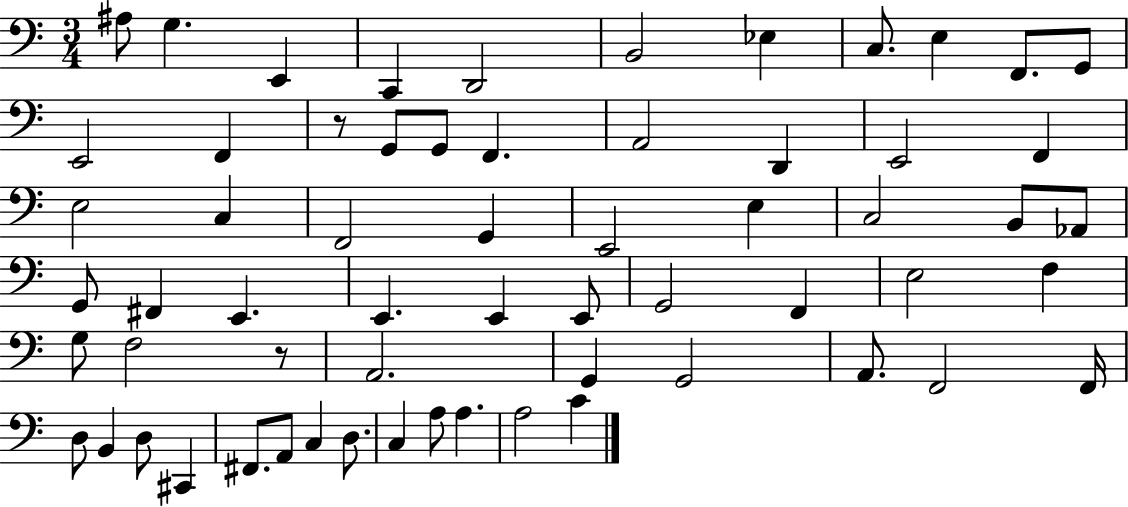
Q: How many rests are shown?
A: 2